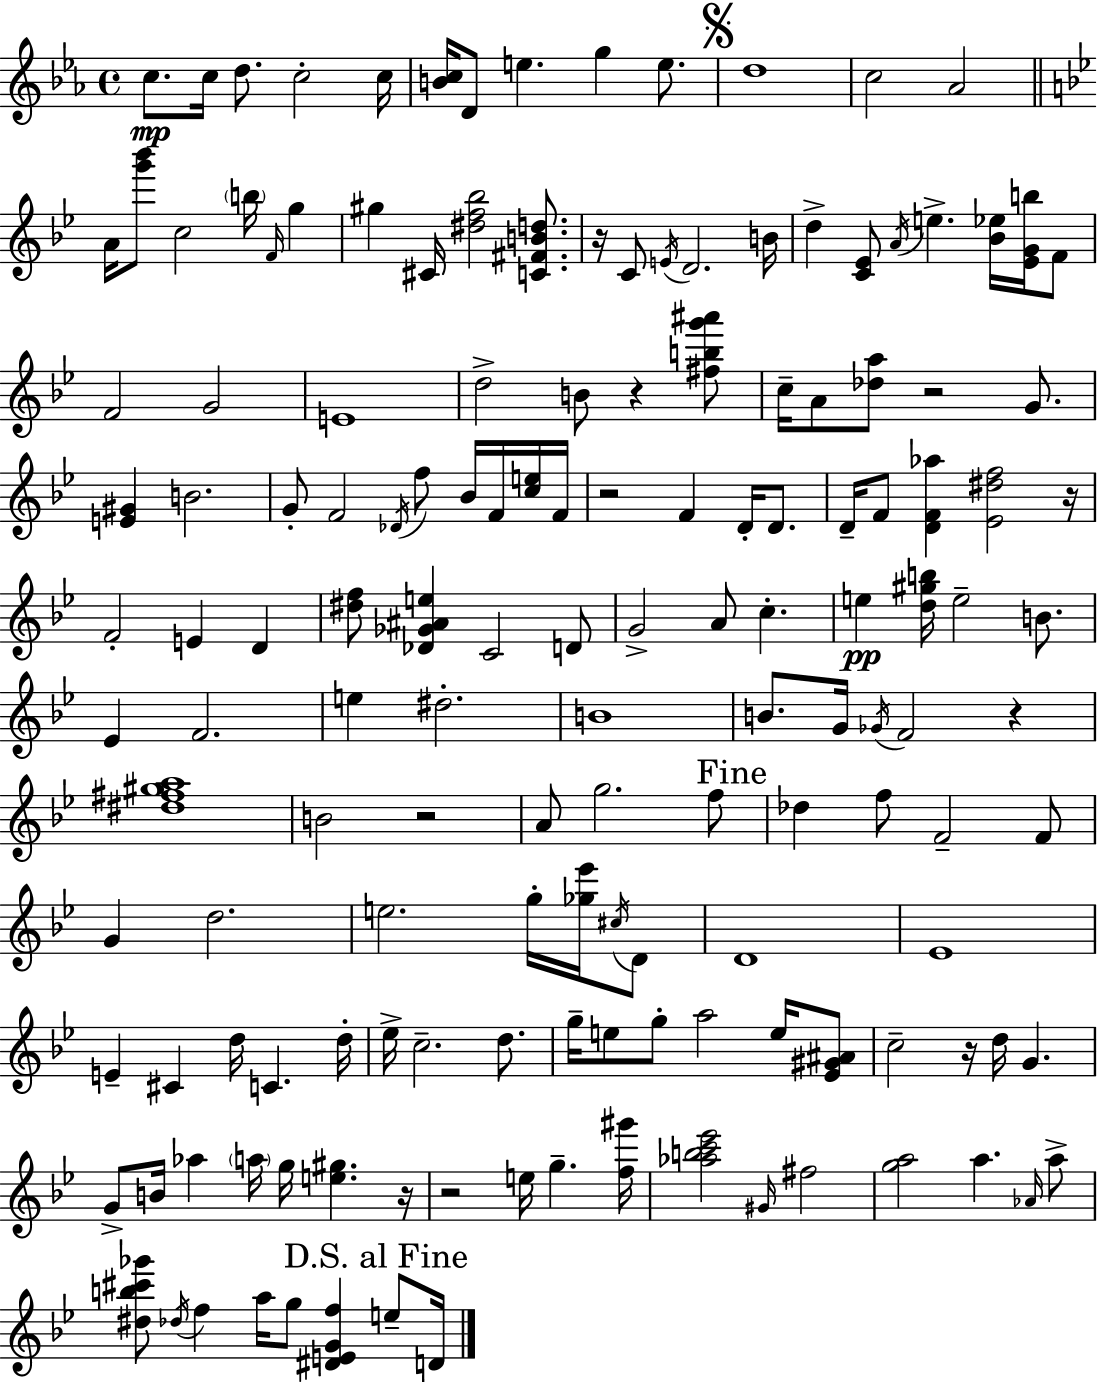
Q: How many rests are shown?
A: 10